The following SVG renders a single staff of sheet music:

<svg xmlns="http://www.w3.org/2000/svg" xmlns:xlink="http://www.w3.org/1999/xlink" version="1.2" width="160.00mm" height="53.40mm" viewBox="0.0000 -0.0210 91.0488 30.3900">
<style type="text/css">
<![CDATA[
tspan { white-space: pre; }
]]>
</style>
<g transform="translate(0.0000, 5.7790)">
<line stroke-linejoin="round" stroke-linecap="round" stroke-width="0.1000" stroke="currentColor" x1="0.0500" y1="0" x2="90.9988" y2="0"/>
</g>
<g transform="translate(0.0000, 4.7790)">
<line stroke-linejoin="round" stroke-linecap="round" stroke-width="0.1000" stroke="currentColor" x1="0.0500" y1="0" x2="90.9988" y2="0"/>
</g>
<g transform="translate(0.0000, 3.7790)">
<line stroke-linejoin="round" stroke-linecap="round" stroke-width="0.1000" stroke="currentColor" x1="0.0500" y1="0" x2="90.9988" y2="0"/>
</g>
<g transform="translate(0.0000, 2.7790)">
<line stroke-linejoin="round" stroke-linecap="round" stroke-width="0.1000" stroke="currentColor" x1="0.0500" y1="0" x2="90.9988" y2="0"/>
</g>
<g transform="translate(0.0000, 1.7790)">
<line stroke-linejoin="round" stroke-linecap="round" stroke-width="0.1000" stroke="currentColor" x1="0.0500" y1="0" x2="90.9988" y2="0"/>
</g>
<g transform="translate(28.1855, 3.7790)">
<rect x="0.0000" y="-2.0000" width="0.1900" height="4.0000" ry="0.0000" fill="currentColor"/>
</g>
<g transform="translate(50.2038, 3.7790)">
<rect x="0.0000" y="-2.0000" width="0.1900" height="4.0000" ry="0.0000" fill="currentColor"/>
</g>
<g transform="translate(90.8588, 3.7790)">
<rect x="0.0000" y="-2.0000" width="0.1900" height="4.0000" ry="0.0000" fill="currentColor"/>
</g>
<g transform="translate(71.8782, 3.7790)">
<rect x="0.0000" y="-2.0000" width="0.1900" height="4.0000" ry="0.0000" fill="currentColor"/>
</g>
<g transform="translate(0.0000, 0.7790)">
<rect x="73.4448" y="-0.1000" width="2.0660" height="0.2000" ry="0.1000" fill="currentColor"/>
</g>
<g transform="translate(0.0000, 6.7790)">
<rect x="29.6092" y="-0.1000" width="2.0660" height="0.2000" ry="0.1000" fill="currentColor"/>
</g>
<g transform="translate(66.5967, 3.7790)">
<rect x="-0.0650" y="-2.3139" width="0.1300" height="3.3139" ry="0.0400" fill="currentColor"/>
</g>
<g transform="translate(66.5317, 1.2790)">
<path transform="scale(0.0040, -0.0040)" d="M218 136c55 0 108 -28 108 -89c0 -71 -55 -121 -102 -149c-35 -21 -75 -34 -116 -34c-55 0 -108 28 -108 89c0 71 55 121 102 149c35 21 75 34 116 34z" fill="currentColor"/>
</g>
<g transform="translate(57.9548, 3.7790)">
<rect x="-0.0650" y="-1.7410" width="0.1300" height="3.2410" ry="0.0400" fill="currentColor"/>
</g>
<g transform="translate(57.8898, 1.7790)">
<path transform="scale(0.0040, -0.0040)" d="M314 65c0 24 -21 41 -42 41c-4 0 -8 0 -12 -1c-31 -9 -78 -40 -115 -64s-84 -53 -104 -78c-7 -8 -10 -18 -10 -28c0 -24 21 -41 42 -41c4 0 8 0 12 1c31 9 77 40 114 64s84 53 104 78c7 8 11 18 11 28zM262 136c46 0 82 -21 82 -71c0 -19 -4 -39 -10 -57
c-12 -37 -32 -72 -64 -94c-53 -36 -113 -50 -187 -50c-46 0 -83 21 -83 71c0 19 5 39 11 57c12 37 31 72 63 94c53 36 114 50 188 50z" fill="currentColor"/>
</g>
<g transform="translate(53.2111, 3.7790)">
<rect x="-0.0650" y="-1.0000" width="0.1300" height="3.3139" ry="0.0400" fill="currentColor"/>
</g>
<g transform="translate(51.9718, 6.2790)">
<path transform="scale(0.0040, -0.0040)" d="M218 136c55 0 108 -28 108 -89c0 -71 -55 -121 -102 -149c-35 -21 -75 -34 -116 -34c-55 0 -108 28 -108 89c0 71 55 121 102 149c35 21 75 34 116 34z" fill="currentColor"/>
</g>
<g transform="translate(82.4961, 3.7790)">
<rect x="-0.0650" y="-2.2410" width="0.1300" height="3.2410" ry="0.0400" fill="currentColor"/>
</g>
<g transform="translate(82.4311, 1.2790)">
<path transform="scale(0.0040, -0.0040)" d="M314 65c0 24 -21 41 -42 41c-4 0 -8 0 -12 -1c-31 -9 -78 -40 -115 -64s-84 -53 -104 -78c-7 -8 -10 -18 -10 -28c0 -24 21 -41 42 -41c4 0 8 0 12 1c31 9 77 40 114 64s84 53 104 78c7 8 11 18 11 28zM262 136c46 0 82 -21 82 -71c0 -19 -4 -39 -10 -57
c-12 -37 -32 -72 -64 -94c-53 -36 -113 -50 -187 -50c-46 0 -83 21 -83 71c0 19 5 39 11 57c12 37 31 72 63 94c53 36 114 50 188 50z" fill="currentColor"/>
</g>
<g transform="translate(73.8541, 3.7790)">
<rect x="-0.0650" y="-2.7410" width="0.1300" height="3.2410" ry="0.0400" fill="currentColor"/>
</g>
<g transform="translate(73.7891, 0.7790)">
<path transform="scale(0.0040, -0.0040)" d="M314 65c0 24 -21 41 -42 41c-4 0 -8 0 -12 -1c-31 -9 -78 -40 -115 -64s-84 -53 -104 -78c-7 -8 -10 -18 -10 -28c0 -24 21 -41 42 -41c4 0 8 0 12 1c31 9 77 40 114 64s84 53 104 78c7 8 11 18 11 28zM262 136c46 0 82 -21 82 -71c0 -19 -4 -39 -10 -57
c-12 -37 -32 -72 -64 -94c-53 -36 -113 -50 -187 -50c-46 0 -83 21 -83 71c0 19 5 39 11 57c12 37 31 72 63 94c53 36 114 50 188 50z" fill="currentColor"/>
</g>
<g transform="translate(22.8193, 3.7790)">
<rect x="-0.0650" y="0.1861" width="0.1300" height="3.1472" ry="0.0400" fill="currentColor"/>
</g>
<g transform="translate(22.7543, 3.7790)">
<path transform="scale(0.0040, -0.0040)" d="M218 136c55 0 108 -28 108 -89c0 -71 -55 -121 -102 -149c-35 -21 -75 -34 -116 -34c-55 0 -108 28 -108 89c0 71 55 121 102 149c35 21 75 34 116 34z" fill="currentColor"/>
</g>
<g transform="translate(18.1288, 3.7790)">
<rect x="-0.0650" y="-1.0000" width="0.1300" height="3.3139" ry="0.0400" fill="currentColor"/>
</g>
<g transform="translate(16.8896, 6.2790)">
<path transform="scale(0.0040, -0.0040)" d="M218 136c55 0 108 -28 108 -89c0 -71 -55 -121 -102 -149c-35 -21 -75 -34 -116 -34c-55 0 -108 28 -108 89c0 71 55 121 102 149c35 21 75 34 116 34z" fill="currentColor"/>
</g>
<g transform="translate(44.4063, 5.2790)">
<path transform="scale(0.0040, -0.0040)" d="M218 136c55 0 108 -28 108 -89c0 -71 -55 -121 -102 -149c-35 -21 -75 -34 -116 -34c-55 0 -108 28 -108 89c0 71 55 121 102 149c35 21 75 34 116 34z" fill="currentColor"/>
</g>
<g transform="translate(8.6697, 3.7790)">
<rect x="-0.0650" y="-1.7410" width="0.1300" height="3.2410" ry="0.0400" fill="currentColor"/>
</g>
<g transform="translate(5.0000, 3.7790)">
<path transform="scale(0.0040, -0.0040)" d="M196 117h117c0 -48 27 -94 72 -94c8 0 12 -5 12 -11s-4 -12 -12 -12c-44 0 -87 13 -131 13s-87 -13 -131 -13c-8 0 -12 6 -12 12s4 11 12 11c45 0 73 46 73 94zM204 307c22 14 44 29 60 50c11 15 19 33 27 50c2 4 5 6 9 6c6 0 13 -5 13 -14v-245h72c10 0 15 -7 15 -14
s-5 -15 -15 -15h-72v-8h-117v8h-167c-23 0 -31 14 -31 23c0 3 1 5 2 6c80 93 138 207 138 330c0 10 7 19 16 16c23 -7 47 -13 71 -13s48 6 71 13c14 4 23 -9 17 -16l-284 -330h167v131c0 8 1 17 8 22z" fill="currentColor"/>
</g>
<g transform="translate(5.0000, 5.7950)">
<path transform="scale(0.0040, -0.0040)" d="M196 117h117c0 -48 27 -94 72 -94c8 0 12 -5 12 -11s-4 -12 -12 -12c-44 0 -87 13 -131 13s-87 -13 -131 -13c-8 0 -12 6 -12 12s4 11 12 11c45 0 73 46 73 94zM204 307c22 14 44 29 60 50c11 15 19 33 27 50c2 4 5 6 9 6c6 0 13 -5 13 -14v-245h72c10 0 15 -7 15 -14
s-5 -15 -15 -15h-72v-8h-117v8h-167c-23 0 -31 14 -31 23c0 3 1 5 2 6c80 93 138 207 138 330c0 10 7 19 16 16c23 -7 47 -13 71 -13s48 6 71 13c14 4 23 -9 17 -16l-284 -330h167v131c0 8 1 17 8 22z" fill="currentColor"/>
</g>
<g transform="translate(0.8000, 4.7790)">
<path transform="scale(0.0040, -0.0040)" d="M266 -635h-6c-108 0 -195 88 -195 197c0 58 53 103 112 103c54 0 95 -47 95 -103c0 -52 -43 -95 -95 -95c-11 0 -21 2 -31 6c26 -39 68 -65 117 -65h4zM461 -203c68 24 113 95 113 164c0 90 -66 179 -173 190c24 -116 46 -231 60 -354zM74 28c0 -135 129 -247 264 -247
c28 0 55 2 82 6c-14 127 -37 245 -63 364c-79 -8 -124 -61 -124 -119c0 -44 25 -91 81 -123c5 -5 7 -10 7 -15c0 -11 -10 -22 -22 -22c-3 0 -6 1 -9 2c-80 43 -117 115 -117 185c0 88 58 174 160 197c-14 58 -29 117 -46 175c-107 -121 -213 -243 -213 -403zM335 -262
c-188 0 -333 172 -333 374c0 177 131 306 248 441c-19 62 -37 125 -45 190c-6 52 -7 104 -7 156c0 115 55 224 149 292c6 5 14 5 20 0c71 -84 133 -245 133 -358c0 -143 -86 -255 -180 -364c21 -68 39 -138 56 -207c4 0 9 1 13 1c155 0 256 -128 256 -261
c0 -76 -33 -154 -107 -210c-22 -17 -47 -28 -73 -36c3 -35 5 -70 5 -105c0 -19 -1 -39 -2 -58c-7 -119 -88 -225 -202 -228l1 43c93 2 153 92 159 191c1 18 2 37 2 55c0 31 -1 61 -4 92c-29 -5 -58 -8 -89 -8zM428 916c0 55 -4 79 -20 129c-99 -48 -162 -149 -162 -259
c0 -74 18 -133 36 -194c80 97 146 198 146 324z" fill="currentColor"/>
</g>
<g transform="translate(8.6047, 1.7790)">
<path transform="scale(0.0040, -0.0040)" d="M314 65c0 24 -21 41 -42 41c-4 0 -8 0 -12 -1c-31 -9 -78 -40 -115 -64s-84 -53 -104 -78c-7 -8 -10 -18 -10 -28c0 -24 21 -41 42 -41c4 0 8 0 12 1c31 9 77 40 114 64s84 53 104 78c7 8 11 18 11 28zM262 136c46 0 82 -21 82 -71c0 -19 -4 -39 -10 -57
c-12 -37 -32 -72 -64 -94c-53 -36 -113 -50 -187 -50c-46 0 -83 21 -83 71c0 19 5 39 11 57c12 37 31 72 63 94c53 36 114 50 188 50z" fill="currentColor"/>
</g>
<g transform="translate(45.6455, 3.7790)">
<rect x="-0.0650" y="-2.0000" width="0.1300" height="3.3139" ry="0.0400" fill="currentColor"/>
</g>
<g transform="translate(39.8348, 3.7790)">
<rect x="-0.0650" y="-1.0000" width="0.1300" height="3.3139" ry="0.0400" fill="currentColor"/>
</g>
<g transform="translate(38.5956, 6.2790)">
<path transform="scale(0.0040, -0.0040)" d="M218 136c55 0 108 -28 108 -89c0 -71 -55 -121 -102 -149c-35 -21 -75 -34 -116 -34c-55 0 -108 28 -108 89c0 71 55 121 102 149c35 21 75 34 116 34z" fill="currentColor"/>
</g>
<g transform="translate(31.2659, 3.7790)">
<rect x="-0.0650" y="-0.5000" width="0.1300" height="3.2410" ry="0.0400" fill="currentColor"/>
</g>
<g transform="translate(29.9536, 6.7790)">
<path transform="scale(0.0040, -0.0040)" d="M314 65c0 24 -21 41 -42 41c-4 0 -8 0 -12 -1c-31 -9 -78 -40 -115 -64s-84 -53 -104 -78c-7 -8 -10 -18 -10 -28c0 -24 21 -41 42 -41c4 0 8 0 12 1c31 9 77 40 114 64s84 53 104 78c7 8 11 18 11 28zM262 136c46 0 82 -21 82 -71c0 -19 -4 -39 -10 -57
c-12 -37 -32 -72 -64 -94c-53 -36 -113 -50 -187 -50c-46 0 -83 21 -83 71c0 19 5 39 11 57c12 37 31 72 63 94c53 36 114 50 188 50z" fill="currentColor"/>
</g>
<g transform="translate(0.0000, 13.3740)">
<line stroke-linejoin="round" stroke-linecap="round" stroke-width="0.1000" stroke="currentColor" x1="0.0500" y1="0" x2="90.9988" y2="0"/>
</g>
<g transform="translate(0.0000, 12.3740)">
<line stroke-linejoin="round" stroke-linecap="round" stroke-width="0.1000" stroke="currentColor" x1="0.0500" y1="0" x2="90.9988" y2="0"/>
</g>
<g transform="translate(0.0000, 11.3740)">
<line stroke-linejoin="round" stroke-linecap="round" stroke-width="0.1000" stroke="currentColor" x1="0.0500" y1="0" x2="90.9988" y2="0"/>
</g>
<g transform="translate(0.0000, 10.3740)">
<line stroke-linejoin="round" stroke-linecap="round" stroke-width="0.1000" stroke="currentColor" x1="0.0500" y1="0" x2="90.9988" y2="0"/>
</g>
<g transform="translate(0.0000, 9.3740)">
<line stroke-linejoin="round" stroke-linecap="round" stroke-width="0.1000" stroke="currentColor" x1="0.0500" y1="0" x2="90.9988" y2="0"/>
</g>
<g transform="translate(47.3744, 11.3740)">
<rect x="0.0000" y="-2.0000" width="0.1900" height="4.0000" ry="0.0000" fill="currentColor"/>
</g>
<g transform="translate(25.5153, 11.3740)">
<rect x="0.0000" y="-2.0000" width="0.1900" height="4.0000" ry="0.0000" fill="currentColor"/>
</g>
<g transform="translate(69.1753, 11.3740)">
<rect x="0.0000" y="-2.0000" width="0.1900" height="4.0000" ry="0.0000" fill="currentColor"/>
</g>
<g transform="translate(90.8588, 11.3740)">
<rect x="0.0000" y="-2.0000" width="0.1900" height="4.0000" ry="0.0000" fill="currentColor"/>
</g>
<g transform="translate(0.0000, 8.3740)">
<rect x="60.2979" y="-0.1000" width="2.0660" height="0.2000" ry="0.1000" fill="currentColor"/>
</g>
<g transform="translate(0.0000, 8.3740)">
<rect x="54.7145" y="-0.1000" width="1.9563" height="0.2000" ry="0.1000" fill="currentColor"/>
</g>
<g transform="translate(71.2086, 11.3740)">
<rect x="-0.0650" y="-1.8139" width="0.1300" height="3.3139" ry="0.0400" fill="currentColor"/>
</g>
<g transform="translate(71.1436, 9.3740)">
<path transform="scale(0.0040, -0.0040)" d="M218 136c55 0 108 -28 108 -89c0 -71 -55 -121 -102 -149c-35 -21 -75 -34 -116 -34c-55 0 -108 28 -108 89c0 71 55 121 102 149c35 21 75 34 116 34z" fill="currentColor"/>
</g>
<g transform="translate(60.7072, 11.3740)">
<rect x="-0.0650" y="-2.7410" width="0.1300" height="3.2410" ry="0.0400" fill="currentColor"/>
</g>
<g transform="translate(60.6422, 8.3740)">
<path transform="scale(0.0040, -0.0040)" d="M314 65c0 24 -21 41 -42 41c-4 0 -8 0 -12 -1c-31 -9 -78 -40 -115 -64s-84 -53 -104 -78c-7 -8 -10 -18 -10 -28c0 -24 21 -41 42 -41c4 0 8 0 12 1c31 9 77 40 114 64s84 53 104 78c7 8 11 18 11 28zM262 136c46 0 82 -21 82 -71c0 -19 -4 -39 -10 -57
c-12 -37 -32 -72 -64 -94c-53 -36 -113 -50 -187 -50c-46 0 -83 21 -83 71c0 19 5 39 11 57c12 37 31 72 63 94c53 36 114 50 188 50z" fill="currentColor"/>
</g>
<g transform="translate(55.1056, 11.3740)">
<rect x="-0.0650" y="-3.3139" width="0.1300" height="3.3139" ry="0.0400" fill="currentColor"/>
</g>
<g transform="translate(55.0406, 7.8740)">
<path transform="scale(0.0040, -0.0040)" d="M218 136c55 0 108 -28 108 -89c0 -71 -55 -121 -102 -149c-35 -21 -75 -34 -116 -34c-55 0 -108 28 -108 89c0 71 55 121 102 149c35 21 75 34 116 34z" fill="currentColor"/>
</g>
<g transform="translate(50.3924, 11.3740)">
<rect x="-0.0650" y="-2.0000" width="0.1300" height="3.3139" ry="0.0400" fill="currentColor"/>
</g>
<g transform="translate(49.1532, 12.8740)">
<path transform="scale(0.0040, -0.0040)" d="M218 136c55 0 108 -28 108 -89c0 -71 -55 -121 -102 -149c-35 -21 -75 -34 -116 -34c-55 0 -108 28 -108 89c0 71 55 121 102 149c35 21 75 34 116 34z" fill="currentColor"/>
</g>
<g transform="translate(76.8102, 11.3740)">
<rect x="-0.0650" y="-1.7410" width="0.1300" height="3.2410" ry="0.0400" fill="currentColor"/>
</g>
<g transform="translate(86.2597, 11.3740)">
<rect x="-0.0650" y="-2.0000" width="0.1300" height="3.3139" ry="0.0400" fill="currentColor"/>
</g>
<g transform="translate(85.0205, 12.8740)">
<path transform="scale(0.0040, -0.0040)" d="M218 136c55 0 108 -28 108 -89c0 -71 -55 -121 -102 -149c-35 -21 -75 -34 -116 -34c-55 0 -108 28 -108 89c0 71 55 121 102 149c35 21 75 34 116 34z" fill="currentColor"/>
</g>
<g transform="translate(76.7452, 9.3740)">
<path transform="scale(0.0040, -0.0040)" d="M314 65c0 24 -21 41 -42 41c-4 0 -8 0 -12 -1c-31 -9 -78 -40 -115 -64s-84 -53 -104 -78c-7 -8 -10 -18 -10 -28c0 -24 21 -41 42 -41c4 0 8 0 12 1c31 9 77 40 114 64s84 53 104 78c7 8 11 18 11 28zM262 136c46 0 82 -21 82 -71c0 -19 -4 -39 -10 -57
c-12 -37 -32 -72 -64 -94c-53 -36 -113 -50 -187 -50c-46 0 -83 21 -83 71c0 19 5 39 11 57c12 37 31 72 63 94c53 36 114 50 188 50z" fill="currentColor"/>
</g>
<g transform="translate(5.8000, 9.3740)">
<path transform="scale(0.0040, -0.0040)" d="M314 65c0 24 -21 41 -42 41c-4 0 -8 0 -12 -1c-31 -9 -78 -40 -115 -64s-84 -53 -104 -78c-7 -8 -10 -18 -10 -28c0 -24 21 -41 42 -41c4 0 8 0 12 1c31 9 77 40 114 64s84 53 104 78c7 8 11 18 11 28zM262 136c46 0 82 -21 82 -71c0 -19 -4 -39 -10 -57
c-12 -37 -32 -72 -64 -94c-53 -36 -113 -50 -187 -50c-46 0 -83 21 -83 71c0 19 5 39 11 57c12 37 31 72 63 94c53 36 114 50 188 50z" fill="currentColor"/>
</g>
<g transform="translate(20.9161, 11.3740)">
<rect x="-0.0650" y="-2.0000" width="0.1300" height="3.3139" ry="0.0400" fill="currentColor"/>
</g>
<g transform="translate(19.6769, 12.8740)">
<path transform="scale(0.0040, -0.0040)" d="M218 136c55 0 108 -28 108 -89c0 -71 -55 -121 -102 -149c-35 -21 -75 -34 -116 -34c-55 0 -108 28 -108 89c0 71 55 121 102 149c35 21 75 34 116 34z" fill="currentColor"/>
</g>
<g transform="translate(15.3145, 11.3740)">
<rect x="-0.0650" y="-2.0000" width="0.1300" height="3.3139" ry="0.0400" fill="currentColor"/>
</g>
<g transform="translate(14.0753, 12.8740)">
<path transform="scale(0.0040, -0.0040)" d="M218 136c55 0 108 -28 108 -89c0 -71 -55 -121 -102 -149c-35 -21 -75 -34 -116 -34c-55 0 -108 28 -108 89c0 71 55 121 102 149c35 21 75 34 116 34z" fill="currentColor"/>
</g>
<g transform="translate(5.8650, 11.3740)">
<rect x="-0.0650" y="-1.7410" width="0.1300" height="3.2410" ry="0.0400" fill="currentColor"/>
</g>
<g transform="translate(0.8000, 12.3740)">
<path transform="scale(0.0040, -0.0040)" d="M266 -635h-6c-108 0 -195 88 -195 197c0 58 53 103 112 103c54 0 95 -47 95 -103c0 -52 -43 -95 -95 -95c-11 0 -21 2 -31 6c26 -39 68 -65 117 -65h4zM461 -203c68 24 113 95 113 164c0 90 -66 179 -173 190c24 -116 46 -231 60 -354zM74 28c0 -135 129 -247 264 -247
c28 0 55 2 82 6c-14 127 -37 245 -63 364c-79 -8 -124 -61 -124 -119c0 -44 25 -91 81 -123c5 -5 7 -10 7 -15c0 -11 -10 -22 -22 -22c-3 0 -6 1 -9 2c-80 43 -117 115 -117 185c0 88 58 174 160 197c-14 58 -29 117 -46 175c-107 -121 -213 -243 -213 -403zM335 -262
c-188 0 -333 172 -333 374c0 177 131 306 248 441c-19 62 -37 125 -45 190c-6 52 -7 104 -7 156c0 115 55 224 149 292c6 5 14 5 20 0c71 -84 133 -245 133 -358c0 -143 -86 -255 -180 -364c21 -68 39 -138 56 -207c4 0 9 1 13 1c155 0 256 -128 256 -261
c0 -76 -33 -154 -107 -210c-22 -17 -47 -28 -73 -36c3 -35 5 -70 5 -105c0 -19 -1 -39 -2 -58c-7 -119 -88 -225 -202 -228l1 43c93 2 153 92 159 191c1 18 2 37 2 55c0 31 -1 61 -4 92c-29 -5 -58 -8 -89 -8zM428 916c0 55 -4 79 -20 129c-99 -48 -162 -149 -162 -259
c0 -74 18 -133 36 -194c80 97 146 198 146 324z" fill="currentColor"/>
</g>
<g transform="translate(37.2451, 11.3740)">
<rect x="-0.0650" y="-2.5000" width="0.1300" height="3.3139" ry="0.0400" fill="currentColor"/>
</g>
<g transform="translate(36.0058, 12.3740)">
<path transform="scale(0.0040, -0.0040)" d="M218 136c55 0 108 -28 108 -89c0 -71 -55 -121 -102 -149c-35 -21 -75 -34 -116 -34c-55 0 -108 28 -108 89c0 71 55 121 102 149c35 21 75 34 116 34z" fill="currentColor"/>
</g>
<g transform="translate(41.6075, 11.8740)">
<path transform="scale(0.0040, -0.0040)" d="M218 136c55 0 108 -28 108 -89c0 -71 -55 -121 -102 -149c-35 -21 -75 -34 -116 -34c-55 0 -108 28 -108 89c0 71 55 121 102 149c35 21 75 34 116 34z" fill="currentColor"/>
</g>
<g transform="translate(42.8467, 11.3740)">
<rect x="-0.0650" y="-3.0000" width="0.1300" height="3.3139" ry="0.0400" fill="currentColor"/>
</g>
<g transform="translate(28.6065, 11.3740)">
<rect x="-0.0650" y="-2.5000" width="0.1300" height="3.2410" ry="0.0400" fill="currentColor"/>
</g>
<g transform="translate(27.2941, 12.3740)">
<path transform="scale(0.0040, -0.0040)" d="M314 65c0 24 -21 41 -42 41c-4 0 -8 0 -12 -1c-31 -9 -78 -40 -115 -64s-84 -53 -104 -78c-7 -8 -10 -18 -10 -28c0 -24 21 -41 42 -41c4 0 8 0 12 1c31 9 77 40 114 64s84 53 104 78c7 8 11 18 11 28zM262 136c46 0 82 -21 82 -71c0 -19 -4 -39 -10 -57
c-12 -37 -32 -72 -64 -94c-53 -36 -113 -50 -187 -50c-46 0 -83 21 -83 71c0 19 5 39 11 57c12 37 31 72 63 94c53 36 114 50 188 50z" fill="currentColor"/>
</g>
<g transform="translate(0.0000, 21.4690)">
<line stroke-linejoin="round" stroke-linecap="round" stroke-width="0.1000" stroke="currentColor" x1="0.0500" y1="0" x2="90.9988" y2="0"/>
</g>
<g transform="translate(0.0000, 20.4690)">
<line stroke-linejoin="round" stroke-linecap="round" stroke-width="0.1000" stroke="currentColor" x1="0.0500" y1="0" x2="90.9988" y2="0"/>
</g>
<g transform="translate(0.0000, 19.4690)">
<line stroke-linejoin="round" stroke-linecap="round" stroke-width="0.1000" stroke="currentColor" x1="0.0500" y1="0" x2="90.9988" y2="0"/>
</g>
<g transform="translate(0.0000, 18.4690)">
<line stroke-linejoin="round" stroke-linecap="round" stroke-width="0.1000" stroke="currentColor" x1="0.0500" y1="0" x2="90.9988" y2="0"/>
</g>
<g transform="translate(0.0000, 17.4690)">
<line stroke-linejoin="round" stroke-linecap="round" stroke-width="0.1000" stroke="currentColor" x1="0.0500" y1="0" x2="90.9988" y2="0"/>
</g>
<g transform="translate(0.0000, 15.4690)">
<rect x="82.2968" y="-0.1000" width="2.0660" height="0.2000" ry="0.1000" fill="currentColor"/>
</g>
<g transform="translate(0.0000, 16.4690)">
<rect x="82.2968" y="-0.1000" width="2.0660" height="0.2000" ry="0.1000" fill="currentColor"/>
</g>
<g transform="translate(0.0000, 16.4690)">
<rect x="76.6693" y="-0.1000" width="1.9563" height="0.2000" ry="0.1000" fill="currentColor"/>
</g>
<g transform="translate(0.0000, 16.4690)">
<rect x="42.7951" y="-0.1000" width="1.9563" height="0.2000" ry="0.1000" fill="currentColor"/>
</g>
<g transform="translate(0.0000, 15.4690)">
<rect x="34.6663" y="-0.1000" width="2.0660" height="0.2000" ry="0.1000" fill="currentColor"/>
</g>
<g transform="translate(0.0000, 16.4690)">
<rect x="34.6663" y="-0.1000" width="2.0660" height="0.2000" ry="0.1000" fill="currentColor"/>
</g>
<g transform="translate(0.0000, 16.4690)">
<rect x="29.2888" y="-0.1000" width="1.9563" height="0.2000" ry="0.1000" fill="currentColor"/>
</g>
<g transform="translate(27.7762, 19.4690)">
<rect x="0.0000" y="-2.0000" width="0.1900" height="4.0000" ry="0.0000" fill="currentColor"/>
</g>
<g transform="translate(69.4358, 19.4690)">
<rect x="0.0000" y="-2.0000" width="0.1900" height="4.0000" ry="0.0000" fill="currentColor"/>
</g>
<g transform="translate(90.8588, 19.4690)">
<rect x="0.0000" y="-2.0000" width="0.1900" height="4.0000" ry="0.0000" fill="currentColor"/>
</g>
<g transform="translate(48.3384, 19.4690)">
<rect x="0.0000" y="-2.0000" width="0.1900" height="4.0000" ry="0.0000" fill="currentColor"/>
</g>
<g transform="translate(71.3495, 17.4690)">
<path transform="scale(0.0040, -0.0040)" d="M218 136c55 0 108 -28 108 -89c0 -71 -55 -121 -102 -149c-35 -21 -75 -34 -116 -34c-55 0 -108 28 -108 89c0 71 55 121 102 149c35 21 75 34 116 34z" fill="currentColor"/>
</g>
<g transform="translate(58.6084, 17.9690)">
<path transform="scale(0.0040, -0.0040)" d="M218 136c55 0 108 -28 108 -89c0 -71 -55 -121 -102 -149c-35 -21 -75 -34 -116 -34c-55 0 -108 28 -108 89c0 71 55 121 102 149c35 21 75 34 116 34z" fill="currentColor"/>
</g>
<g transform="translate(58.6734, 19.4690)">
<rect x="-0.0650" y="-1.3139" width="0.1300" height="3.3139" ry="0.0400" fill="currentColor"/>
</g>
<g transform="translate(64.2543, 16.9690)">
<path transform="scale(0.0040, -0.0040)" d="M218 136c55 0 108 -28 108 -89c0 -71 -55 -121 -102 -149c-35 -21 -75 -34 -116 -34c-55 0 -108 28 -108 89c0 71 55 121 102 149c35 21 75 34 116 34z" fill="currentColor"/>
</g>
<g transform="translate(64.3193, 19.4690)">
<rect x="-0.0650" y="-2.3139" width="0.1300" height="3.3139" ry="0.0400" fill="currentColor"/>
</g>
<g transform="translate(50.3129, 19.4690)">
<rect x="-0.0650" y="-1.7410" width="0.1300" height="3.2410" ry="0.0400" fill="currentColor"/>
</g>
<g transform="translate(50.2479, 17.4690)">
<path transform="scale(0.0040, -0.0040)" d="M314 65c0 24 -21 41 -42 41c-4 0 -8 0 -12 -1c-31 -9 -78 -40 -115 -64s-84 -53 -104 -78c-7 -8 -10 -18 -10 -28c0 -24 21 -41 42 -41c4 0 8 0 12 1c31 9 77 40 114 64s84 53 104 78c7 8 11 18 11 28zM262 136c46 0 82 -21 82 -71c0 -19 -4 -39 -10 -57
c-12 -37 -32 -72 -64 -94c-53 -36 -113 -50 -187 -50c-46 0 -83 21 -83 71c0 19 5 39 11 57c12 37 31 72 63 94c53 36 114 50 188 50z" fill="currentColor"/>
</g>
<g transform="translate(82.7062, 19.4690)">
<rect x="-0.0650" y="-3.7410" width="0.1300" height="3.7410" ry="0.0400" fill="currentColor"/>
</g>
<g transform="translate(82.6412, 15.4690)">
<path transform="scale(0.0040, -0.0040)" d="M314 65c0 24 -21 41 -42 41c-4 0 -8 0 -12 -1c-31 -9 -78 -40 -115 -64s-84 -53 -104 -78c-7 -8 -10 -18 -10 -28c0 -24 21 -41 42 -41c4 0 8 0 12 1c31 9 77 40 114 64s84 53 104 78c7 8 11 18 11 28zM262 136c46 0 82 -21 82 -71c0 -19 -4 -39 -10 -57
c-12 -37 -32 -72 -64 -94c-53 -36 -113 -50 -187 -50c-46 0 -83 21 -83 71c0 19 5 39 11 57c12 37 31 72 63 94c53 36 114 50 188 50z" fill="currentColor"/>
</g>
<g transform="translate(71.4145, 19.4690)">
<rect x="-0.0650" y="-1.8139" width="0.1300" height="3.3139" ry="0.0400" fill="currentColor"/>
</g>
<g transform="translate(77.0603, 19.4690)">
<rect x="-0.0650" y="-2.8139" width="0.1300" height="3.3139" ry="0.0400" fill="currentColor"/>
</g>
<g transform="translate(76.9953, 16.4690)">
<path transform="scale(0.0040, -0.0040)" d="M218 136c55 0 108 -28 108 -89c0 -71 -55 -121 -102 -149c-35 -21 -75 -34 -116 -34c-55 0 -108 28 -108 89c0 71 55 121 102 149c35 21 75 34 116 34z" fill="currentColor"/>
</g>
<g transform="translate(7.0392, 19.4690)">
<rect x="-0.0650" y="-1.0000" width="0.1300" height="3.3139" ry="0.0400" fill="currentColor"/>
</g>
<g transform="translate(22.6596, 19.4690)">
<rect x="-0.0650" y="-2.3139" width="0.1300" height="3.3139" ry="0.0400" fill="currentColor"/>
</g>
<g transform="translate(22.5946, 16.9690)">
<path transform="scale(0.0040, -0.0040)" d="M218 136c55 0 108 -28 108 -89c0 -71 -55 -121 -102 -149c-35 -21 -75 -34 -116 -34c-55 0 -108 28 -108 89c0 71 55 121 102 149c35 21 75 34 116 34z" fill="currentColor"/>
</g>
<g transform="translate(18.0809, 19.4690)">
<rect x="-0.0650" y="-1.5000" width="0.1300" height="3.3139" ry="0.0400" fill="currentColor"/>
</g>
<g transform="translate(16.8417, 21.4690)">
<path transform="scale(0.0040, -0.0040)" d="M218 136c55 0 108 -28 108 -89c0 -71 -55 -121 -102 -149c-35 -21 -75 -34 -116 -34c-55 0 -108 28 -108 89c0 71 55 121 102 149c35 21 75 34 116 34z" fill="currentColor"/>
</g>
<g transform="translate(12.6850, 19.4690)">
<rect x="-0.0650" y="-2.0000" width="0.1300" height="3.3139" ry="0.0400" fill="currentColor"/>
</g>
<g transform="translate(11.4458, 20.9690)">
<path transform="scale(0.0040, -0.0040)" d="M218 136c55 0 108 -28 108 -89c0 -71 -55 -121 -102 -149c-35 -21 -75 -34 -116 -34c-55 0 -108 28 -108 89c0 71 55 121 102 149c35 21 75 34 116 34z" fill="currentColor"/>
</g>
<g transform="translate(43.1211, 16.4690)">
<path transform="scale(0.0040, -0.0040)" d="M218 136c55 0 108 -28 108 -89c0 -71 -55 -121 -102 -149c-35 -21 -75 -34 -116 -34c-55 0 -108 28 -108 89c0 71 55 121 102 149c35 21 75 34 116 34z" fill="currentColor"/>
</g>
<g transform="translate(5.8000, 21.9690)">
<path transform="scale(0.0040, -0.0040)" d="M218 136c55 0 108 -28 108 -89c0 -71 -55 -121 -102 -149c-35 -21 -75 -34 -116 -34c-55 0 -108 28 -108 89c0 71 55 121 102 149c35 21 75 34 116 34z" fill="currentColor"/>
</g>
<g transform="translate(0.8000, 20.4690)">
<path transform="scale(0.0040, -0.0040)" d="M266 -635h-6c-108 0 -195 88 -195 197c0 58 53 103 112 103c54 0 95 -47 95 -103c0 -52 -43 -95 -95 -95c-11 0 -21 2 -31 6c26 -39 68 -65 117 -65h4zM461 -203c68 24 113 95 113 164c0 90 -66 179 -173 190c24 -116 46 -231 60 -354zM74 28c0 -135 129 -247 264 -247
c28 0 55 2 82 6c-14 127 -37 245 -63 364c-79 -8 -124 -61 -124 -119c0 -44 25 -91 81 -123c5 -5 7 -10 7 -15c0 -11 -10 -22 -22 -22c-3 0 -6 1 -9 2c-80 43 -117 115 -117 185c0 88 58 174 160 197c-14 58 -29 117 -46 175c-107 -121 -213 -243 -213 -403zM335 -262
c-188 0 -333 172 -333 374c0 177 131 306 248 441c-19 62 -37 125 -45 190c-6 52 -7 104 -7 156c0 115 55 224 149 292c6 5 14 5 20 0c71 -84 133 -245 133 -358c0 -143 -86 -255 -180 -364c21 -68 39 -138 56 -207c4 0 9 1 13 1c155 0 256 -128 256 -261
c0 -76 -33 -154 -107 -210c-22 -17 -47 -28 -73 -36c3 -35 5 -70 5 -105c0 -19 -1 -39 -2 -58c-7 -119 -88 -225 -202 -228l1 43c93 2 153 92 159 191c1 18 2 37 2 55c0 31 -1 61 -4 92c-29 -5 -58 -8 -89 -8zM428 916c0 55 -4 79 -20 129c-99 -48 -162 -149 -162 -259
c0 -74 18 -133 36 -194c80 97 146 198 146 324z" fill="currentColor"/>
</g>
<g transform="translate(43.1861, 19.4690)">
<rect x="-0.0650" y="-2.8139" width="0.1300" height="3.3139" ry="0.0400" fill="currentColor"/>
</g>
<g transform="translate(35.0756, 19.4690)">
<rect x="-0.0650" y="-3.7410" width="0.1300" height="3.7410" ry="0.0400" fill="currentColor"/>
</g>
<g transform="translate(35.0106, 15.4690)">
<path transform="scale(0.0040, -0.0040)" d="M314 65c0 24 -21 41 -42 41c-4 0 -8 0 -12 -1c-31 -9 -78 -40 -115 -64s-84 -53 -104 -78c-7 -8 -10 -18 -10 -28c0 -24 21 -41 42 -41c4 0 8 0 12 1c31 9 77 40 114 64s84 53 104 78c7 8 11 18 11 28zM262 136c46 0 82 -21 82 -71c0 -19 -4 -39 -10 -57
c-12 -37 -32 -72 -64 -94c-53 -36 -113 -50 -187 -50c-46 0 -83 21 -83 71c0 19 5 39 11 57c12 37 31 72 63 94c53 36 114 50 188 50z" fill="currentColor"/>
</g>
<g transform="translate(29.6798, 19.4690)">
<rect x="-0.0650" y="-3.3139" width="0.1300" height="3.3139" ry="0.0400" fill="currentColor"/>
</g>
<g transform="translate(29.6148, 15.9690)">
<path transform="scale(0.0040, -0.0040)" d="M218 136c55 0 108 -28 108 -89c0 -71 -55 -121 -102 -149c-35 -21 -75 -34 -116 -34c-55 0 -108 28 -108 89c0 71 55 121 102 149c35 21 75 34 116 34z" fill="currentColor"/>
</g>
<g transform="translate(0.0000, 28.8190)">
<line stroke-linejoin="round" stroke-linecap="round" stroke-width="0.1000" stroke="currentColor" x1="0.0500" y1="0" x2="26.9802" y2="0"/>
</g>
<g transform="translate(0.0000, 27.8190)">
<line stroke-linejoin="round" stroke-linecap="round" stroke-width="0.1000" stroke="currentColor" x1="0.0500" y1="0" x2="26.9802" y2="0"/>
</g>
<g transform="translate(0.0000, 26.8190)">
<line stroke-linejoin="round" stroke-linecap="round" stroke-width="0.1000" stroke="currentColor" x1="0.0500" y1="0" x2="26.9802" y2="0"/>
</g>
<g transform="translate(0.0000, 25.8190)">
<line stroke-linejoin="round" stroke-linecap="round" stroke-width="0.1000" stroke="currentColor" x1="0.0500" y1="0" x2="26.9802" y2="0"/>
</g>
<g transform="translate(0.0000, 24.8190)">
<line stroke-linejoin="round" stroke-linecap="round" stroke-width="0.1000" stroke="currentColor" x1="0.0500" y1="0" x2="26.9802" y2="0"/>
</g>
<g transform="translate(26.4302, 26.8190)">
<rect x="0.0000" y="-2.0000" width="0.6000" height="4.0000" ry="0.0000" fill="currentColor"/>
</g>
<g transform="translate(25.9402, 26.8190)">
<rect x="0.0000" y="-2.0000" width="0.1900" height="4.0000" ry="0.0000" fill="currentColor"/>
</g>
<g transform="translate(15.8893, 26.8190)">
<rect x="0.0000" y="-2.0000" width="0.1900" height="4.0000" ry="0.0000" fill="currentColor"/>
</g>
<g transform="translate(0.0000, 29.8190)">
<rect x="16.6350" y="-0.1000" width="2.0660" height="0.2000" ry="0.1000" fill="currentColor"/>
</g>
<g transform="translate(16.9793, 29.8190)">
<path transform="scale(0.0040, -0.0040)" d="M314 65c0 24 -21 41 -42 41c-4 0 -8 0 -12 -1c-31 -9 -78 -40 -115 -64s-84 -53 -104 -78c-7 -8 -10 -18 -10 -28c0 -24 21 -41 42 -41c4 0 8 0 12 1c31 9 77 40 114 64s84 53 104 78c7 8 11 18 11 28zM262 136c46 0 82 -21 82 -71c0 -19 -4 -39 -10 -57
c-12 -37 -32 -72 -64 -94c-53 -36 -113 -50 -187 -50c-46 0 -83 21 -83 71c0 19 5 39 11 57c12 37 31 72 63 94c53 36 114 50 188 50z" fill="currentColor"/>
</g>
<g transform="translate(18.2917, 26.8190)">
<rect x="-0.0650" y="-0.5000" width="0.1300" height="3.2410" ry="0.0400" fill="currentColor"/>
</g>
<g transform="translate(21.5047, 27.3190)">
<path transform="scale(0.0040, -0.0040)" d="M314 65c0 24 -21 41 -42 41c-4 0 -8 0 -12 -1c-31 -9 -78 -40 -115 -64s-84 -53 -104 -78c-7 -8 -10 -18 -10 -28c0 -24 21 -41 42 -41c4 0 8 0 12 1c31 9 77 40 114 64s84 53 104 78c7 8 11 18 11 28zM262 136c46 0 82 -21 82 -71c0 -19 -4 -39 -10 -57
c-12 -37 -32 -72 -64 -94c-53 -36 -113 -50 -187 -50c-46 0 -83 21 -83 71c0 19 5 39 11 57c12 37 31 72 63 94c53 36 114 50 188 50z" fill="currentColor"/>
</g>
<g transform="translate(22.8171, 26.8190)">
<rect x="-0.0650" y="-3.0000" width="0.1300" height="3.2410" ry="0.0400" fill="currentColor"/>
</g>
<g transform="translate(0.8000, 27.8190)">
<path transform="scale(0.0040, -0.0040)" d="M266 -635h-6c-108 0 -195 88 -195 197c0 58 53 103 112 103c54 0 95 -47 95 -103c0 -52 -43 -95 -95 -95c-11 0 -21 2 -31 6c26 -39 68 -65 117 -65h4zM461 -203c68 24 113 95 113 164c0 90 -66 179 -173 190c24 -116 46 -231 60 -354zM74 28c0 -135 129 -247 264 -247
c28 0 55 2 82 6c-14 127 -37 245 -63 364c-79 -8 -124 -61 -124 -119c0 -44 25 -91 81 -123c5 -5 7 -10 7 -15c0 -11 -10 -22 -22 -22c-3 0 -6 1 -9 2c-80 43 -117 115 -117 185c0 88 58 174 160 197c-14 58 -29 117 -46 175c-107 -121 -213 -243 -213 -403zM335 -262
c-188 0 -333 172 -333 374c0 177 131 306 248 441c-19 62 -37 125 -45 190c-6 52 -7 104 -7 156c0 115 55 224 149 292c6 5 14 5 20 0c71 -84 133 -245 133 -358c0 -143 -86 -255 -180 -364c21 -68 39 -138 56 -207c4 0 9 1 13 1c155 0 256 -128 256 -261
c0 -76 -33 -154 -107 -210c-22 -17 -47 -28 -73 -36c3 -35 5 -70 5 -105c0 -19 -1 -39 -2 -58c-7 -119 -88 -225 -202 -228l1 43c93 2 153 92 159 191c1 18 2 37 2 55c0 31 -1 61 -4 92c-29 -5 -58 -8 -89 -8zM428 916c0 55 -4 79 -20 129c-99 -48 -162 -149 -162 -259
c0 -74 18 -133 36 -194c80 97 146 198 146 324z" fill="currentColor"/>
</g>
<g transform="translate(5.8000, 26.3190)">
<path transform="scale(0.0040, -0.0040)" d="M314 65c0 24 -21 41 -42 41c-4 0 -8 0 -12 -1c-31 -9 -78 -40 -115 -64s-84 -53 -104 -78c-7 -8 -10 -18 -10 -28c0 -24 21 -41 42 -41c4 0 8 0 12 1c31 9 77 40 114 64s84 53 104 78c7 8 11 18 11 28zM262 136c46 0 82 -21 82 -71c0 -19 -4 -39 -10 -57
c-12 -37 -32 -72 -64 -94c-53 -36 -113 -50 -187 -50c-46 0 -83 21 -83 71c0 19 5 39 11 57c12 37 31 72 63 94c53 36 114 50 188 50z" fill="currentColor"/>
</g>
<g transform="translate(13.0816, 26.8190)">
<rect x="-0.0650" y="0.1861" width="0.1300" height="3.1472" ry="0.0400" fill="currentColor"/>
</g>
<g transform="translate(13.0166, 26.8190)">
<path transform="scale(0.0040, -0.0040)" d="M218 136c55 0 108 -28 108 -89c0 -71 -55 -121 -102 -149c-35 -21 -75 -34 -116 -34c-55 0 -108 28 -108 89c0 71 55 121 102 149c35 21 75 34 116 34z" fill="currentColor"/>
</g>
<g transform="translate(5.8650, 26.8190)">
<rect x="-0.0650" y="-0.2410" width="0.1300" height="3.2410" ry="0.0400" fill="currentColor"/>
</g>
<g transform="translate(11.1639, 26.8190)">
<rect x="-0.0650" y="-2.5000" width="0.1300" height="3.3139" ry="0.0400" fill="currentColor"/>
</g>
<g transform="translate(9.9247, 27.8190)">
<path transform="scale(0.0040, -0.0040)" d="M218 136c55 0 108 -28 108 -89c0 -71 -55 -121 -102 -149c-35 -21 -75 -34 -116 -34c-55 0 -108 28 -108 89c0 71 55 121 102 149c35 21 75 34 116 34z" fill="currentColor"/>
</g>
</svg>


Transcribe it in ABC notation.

X:1
T:
M:4/4
L:1/8
K:C
f4 D2 B2 | C4 D2 F2 | D2 f4 g2 | a4 g4 |
f4 F2 F2 | G4 G2 A2 | F2 b2 a4 | f2 f4 F2 |
D2 F2 E2 g2 | b2 c'4 a2 | f4 e2 g2 | f2 a2 c'4 |
c4 G2 B2 | C4 A4 |]